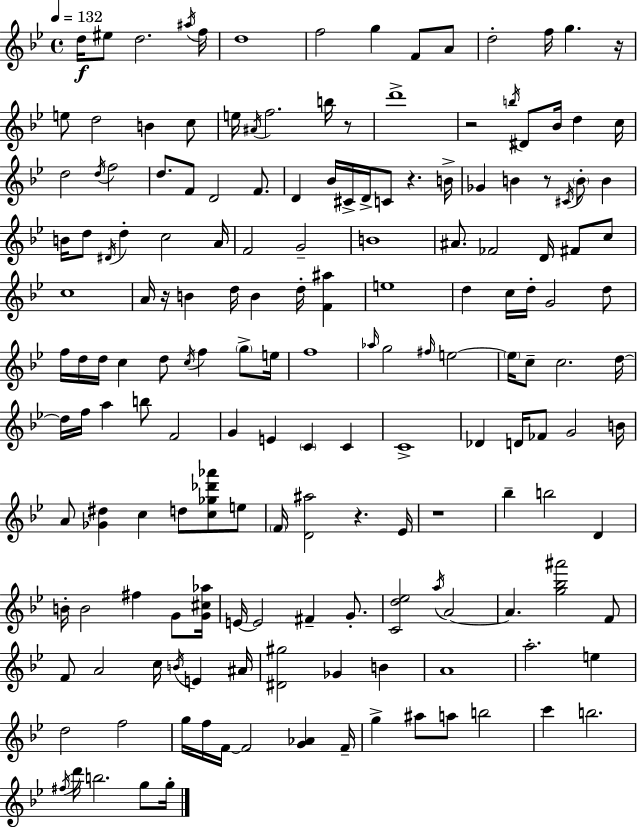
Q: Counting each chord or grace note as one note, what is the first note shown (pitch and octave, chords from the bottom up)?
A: D5